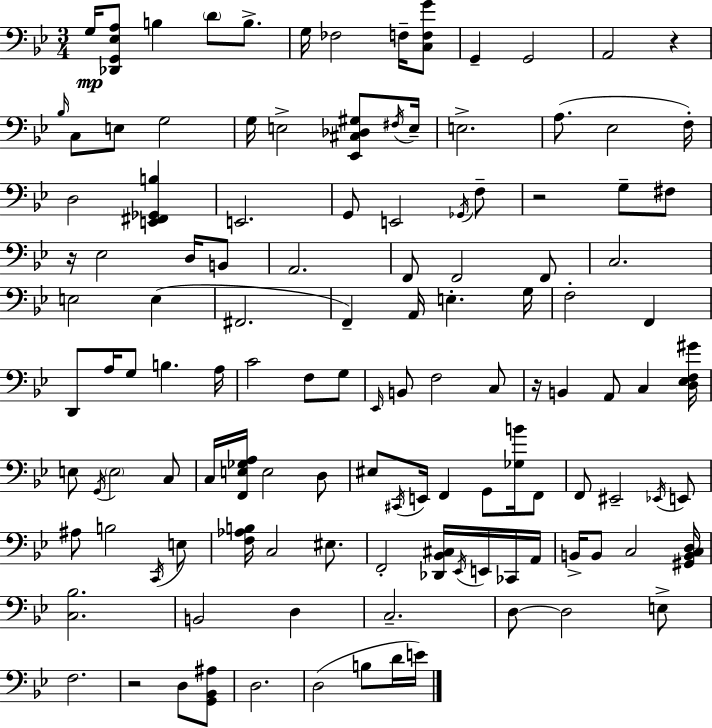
G3/s [Db2,G2,Eb3,A3]/e B3/q D4/e B3/e. G3/s Fb3/h F3/s [C3,F3,G4]/e G2/q G2/h A2/h R/q {Bb3/s} C3/e E3/e G3/h G3/s E3/h [Eb2,C#3,Db3,G#3]/e {F#3/s} E3/s E3/h. A3/e. Eb3/h F3/s D3/h [E2,F#2,Gb2,B3]/q E2/h. G2/e E2/h {Gb2/s} F3/e R/h G3/e F#3/e R/s Eb3/h D3/s B2/e A2/h. F2/e F2/h F2/e C3/h. E3/h E3/q F#2/h. F2/q A2/s E3/q. G3/s F3/h F2/q D2/e A3/s G3/e B3/q. A3/s C4/h F3/e G3/e {Eb2/s} B2/e F3/h C3/e R/s B2/q A2/e C3/q [D3,Eb3,F3,G#4]/s E3/e {G2/s} E3/h C3/e C3/s [F2,E3,Gb3,A3]/s E3/h D3/e E#3/e {C#2/s} E2/s F2/q G2/e [Gb3,B4]/s F2/e F2/e E#2/h {Eb2/s} E2/e A#3/e B3/h {C2/s} E3/e [F3,Ab3,B3]/s C3/h E#3/e. F2/h [Db2,Bb2,C#3]/s {Eb2/s} E2/s Cb2/s A2/s B2/s B2/e C3/h [G#2,B2,C3,D3]/s [C3,Bb3]/h. B2/h D3/q C3/h. D3/e D3/h E3/e F3/h. R/h D3/e [G2,Bb2,A#3]/e D3/h. D3/h B3/e D4/s E4/s